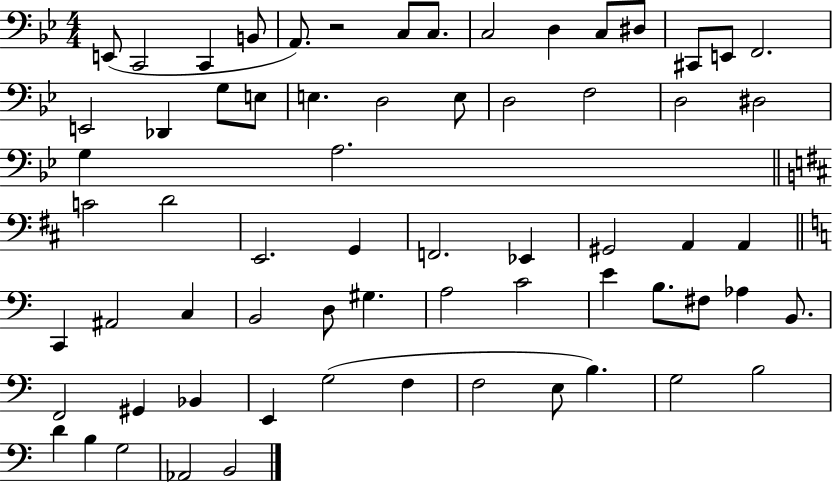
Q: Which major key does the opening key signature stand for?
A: Bb major